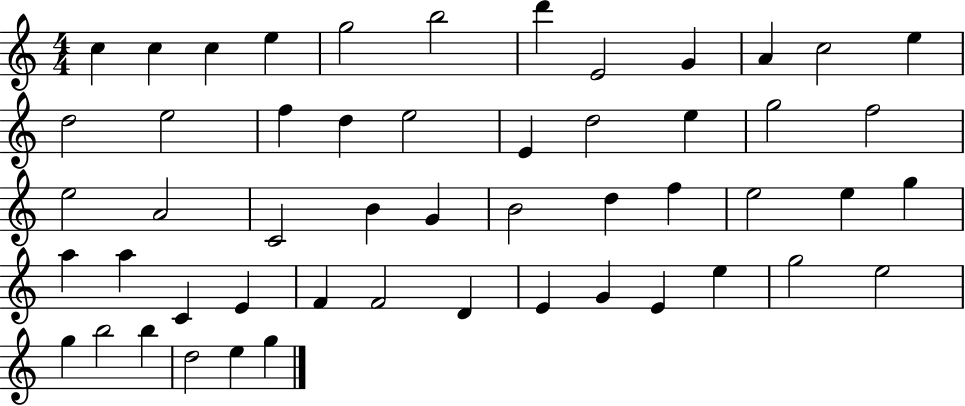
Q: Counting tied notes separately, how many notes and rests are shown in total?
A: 52